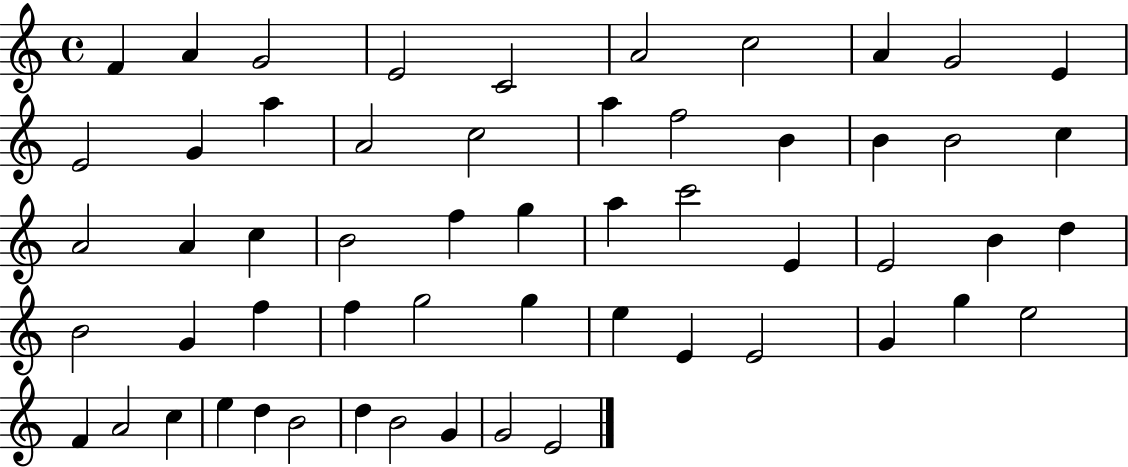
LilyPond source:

{
  \clef treble
  \time 4/4
  \defaultTimeSignature
  \key c \major
  f'4 a'4 g'2 | e'2 c'2 | a'2 c''2 | a'4 g'2 e'4 | \break e'2 g'4 a''4 | a'2 c''2 | a''4 f''2 b'4 | b'4 b'2 c''4 | \break a'2 a'4 c''4 | b'2 f''4 g''4 | a''4 c'''2 e'4 | e'2 b'4 d''4 | \break b'2 g'4 f''4 | f''4 g''2 g''4 | e''4 e'4 e'2 | g'4 g''4 e''2 | \break f'4 a'2 c''4 | e''4 d''4 b'2 | d''4 b'2 g'4 | g'2 e'2 | \break \bar "|."
}